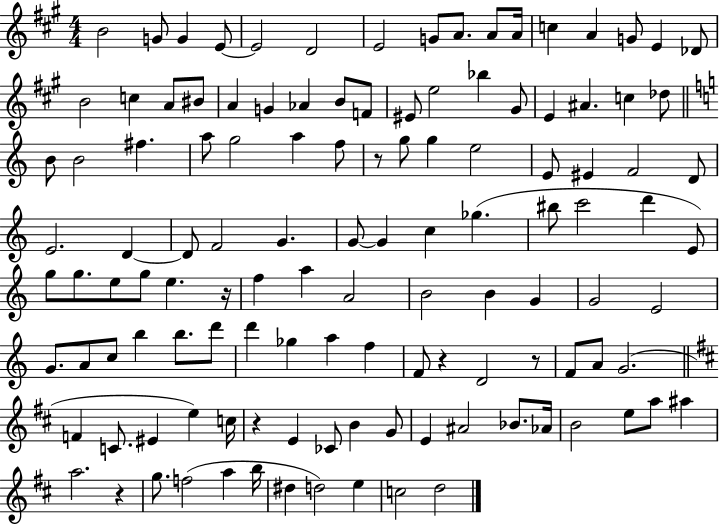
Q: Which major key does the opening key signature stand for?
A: A major